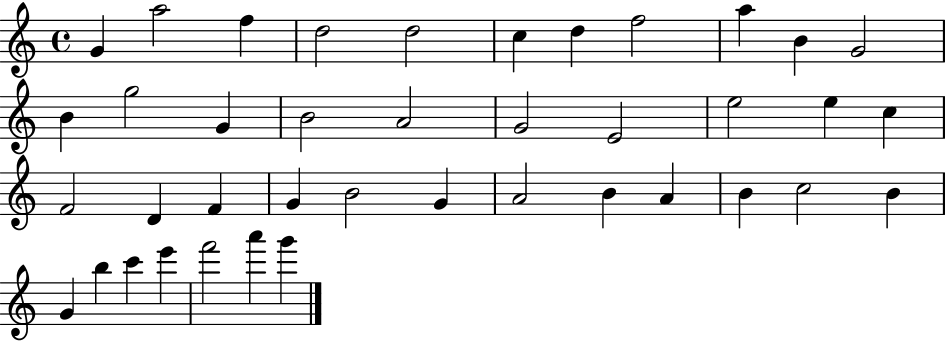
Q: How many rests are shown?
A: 0